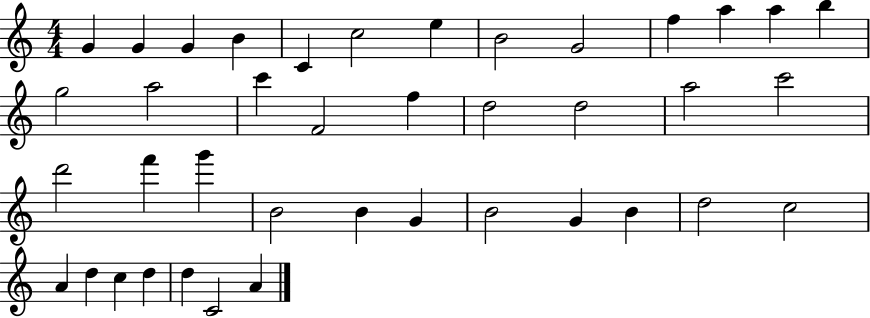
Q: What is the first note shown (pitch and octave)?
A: G4